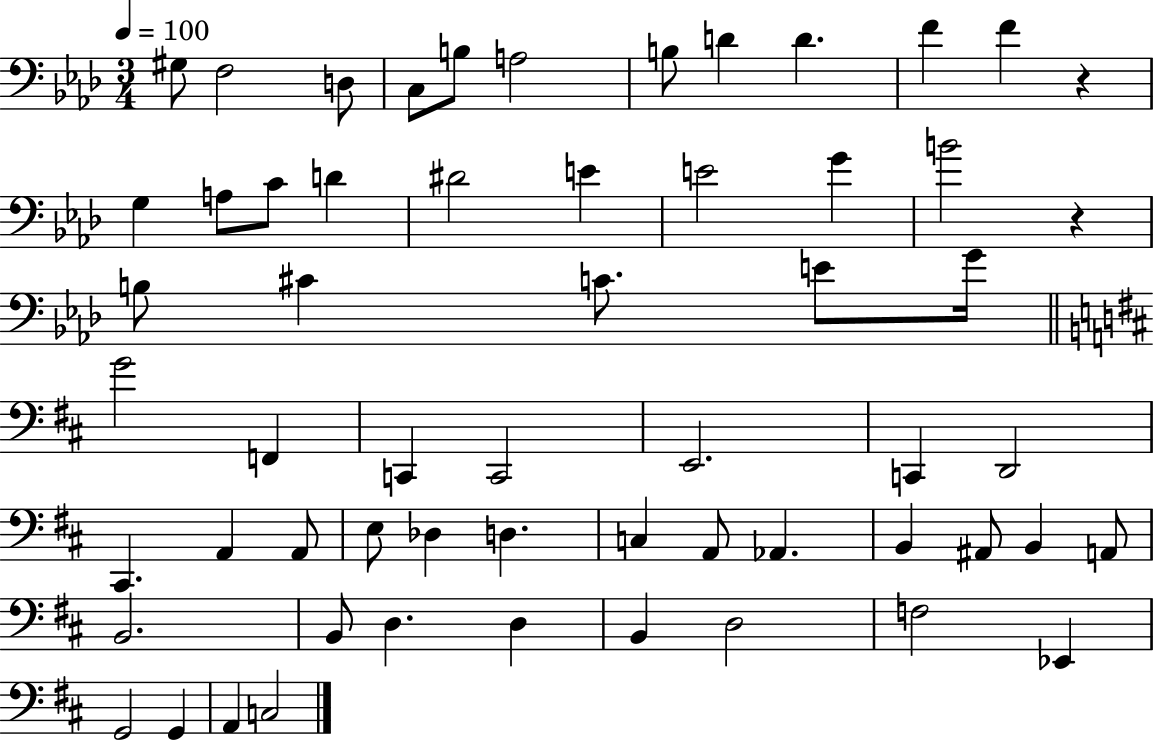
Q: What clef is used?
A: bass